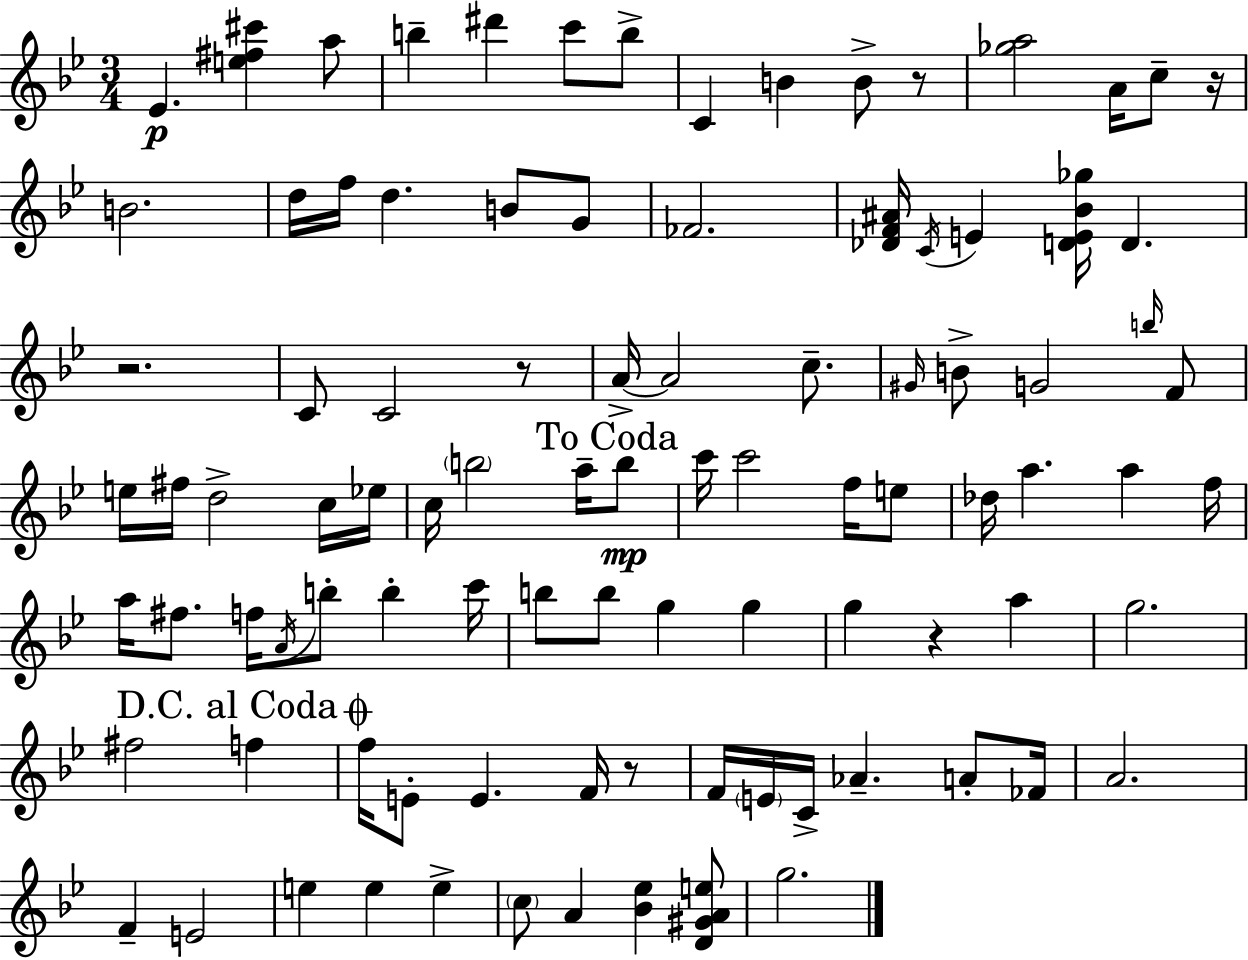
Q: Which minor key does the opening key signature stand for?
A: G minor